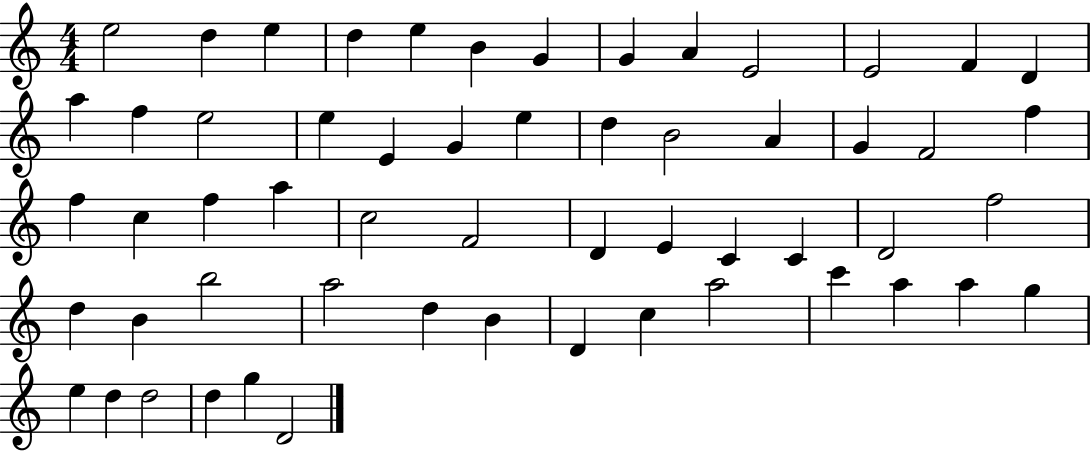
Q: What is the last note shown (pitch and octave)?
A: D4